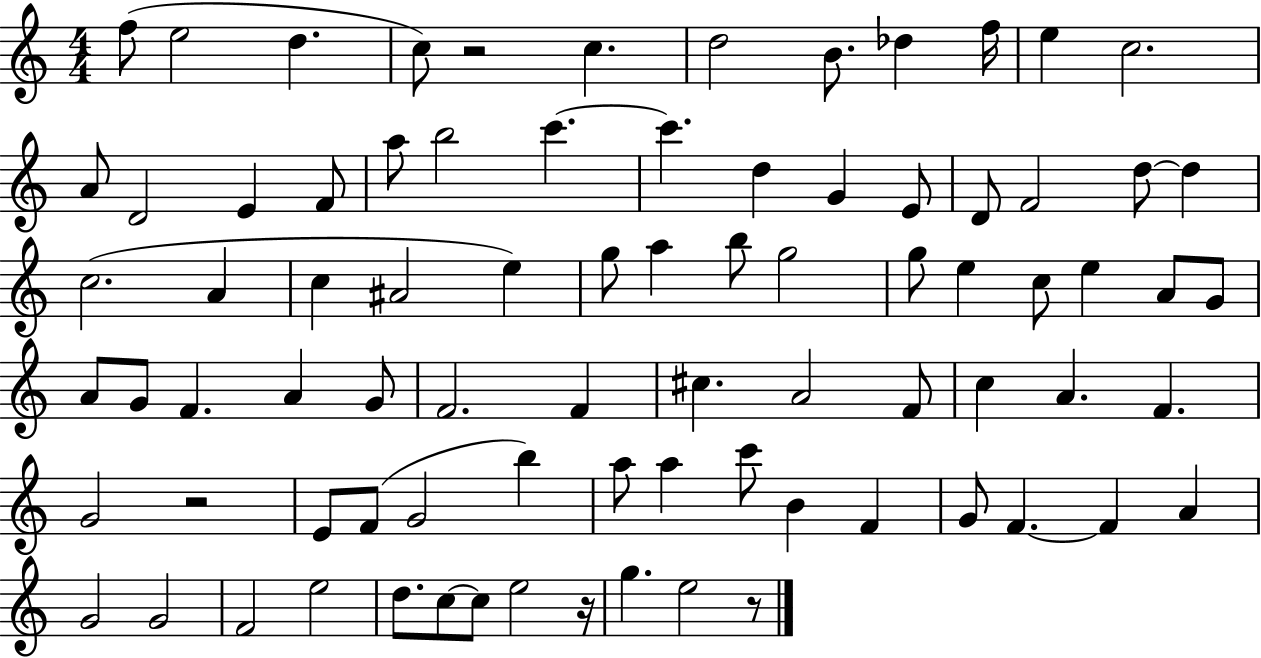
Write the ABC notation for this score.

X:1
T:
M:4/4
L:1/8
K:C
(f e4 d3 | c) z4 c3 | d4 B3/2 _d2 f/2 | e2 c6 |
A D4 E2 F | a b4 c'3- | c'3 d2 G2 E | D F4 d- d2 |
(c6 A2 | c2 ^A4 e2) | g a2 b g4 | g e2 c e2 A G |
A G F3 A2 G | F6 F2 | ^c3 A4 F | c2 A3 F3 |
G4 z4 | E (F G4 b2) | a a2 c' B2 F2 | G F3- F2 A2 |
G4 G4 | F4 e4 | d3/2 c- c e4 z/2 | g3 e4 z |]